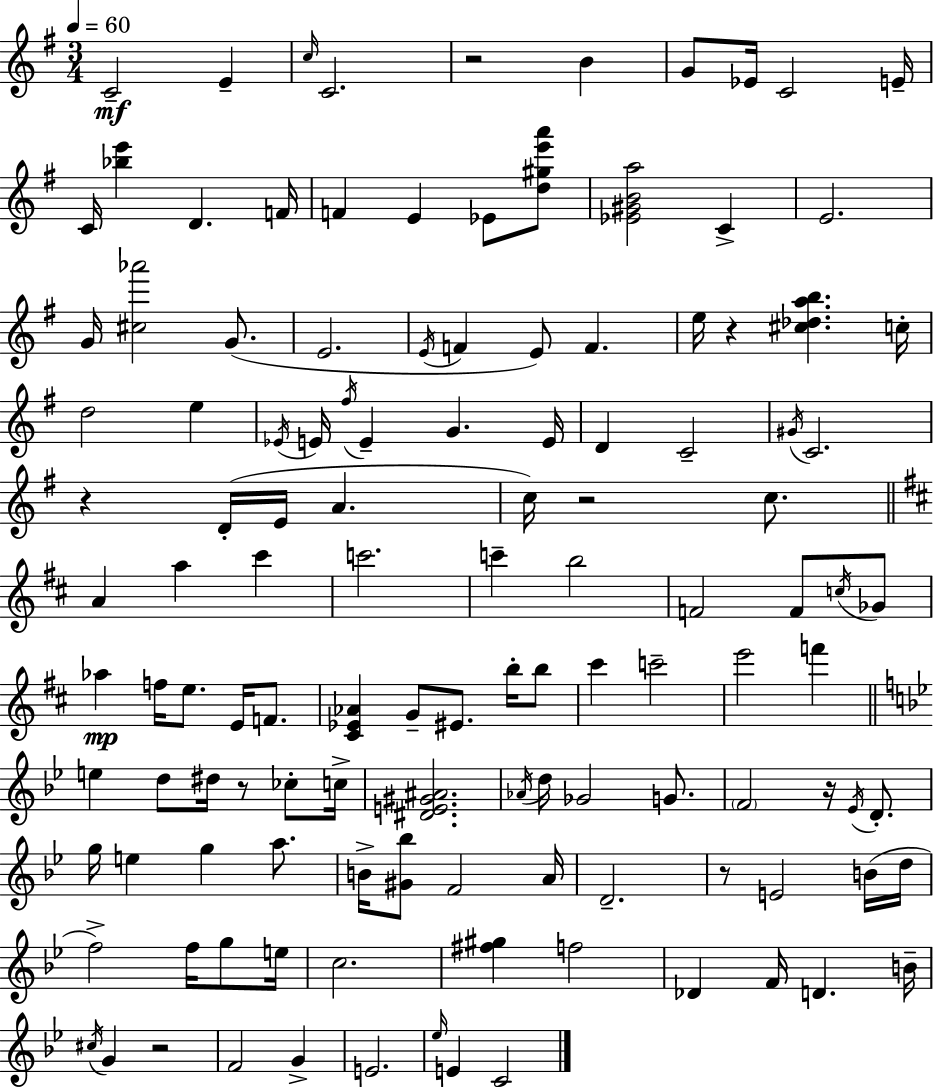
C4/h E4/q {C5/s} C4/h. R/h B4/q G4/e Eb4/s C4/h E4/s C4/s [Bb5,E6]/q D4/q. F4/s F4/q E4/q Eb4/e [D5,G#5,E6,A6]/e [Eb4,G#4,B4,A5]/h C4/q E4/h. G4/s [C#5,Ab6]/h G4/e. E4/h. {E4/s} F4/q E4/e F4/q. E5/s R/q [C#5,Db5,A5,B5]/q. C5/s D5/h E5/q {Eb4/s} E4/s {F#5/s} E4/q G4/q. E4/s D4/q C4/h {G#4/s} C4/h. R/q D4/s E4/s A4/q. C5/s R/h C5/e. A4/q A5/q C#6/q C6/h. C6/q B5/h F4/h F4/e {C5/s} Gb4/e Ab5/q F5/s E5/e. E4/s F4/e. [C#4,Eb4,Ab4]/q G4/e E#4/e. B5/s B5/e C#6/q C6/h E6/h F6/q E5/q D5/e D#5/s R/e Cb5/e C5/s [D#4,E4,G#4,A#4]/h. {Ab4/s} D5/s Gb4/h G4/e. F4/h R/s {Eb4/s} D4/e. G5/s E5/q G5/q A5/e. B4/s [G#4,Bb5]/e F4/h A4/s D4/h. R/e E4/h B4/s D5/s F5/h F5/s G5/e E5/s C5/h. [F#5,G#5]/q F5/h Db4/q F4/s D4/q. B4/s {C#5/s} G4/q R/h F4/h G4/q E4/h. {Eb5/s} E4/q C4/h